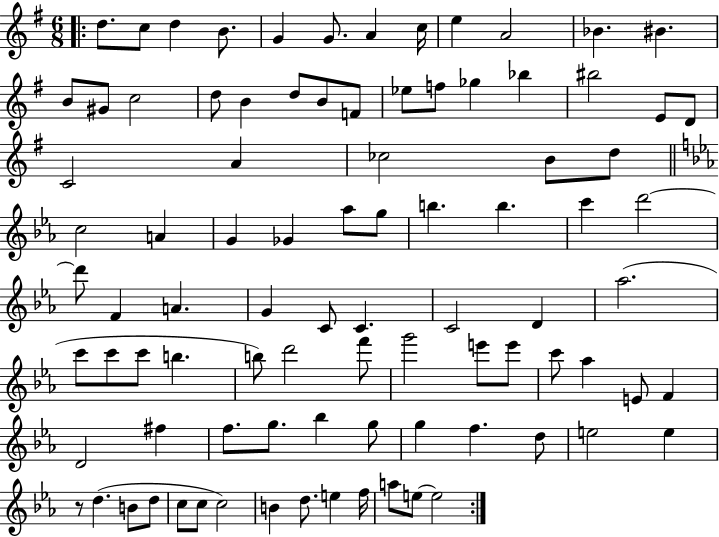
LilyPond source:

{
  \clef treble
  \numericTimeSignature
  \time 6/8
  \key g \major
  \repeat volta 2 { \bar ".|:" d''8. c''8 d''4 b'8. | g'4 g'8. a'4 c''16 | e''4 a'2 | bes'4. bis'4. | \break b'8 gis'8 c''2 | d''8 b'4 d''8 b'8 f'8 | ees''8 f''8 ges''4 bes''4 | bis''2 e'8 d'8 | \break c'2 a'4 | ces''2 b'8 d''8 | \bar "||" \break \key ees \major c''2 a'4 | g'4 ges'4 aes''8 g''8 | b''4. b''4. | c'''4 d'''2~ | \break d'''8 f'4 a'4. | g'4 c'8 c'4. | c'2 d'4 | aes''2.( | \break c'''8 c'''8 c'''8 b''4. | b''8) d'''2 f'''8 | g'''2 e'''8 e'''8 | c'''8 aes''4 e'8 f'4 | \break d'2 fis''4 | f''8. g''8. bes''4 g''8 | g''4 f''4. d''8 | e''2 e''4 | \break r8 d''4.( b'8 d''8 | c''8 c''8 c''2) | b'4 d''8. e''4 f''16 | a''8 e''8~ e''2 | \break }
}